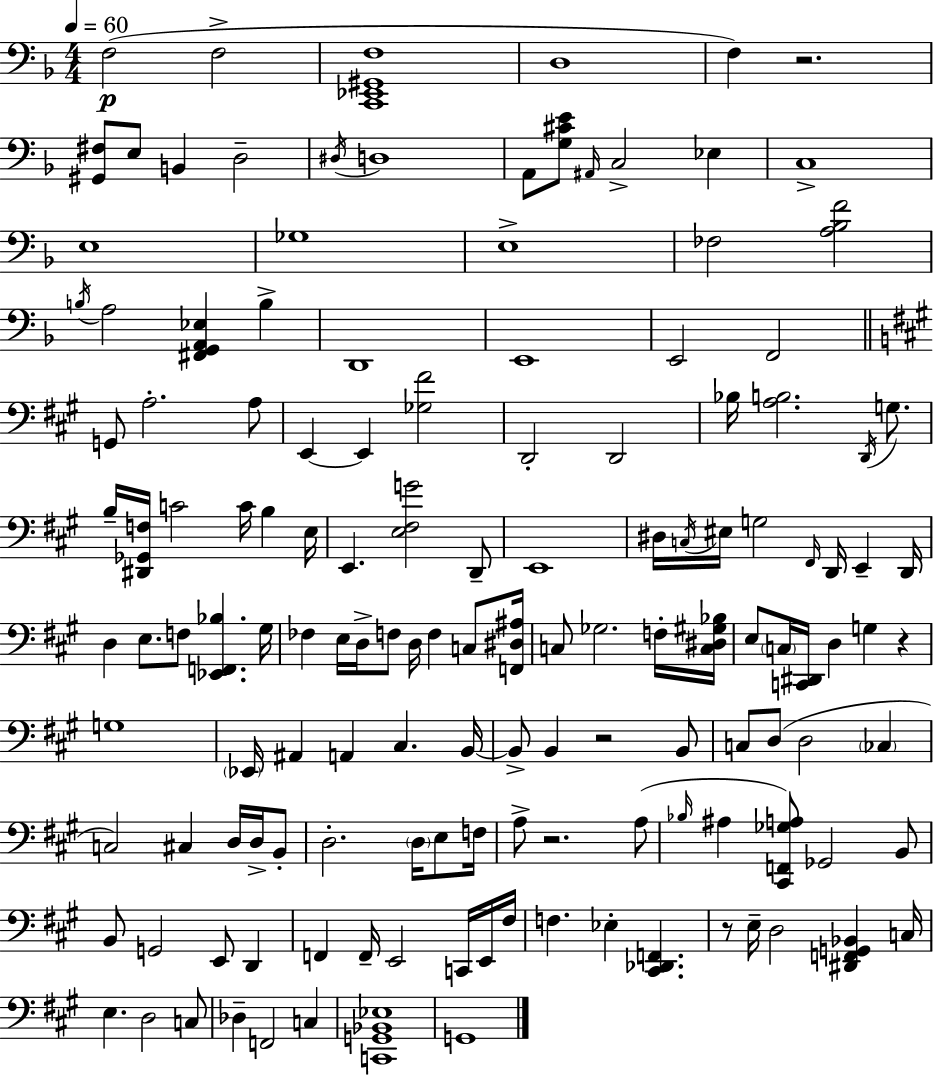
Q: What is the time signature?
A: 4/4